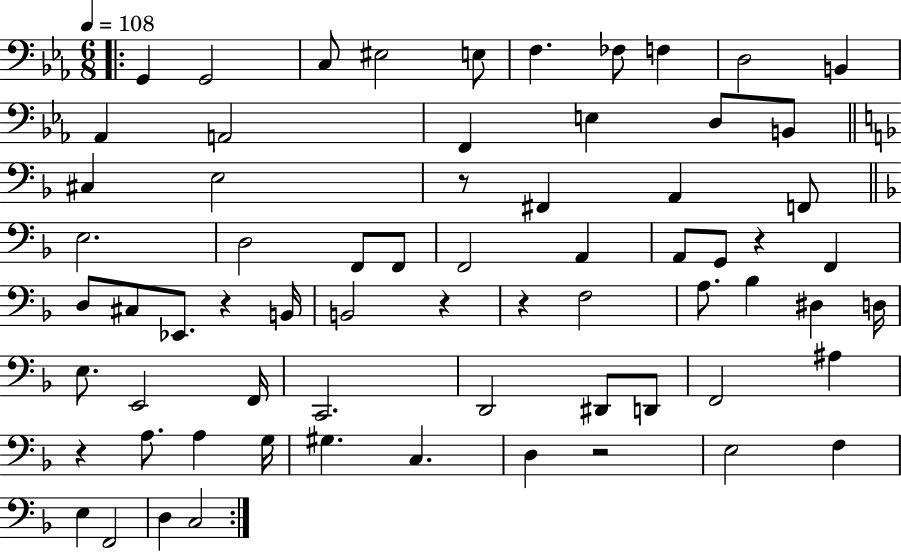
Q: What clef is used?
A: bass